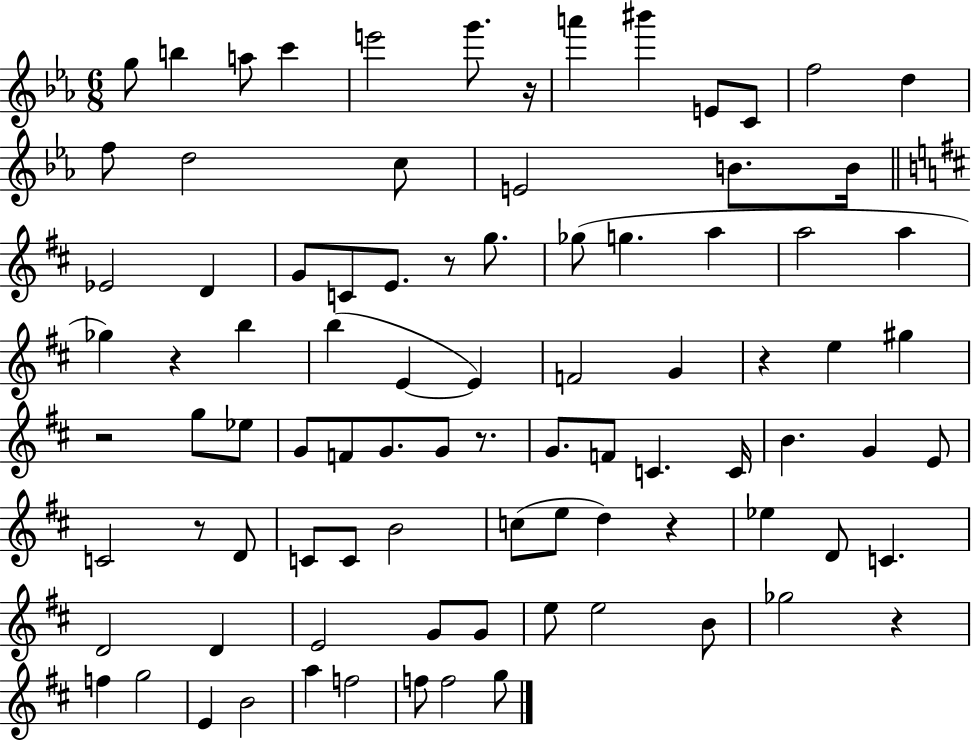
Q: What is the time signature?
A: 6/8